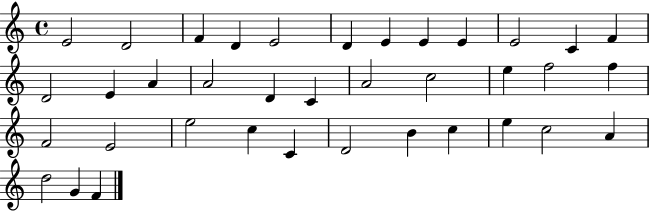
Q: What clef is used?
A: treble